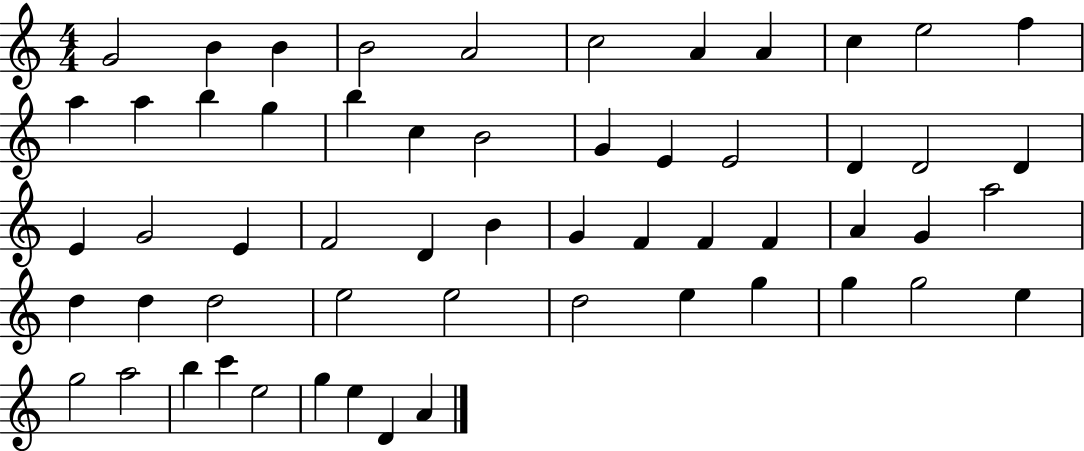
G4/h B4/q B4/q B4/h A4/h C5/h A4/q A4/q C5/q E5/h F5/q A5/q A5/q B5/q G5/q B5/q C5/q B4/h G4/q E4/q E4/h D4/q D4/h D4/q E4/q G4/h E4/q F4/h D4/q B4/q G4/q F4/q F4/q F4/q A4/q G4/q A5/h D5/q D5/q D5/h E5/h E5/h D5/h E5/q G5/q G5/q G5/h E5/q G5/h A5/h B5/q C6/q E5/h G5/q E5/q D4/q A4/q